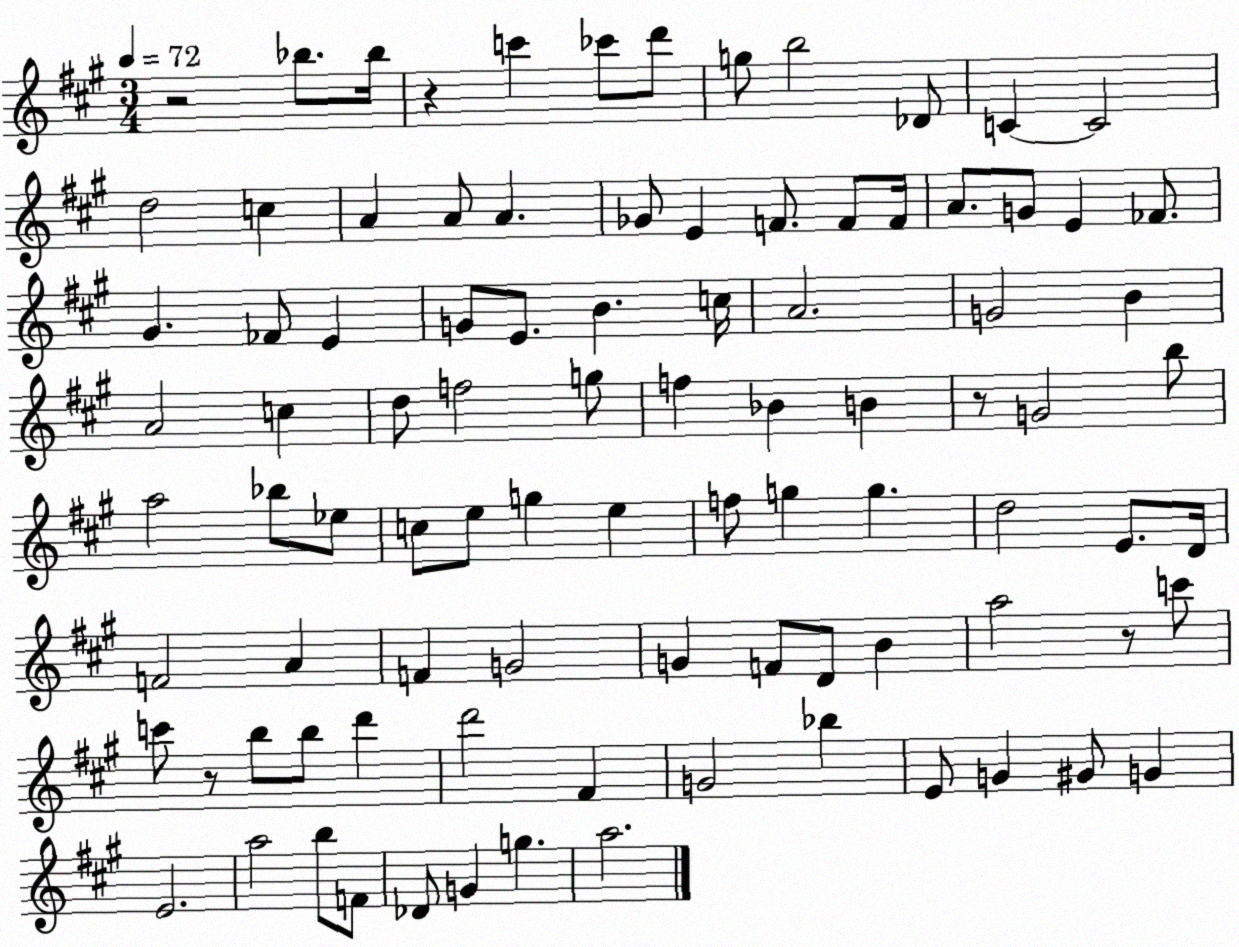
X:1
T:
M:3/4
L:1/8
Q:1/4=72
K:A
z4 _b3/2 _b/2 | z2 =c'2 _c' d' | =g b4 _D | =C2- =C4 |
d4 =c2 | A2 A A3 | _G E2 =F3/2 =F =F/2 | A3/2 =G E2 _F3/2 |
G3 _F E2 | =G E3/2 B3 =c/2 | A6 | =G4 B2 |
A4 =c2 | d =f4 =g | =f2 _B2 =B2 | z =G4 b |
a4 _b _e | =c e =g2 e2 | =f =g2 =g3 | d4 E3/2 D/2 |
=F4 A2 | =F2 =G4 | =G2 =F D B2 | a4 z =c' |
=c' z b b d'2 | d'4 F2 | =G4 _b2 | E =G2 ^G =G2 |
E6 | a4 b =F | _D =G2 =g3 | a6 |]